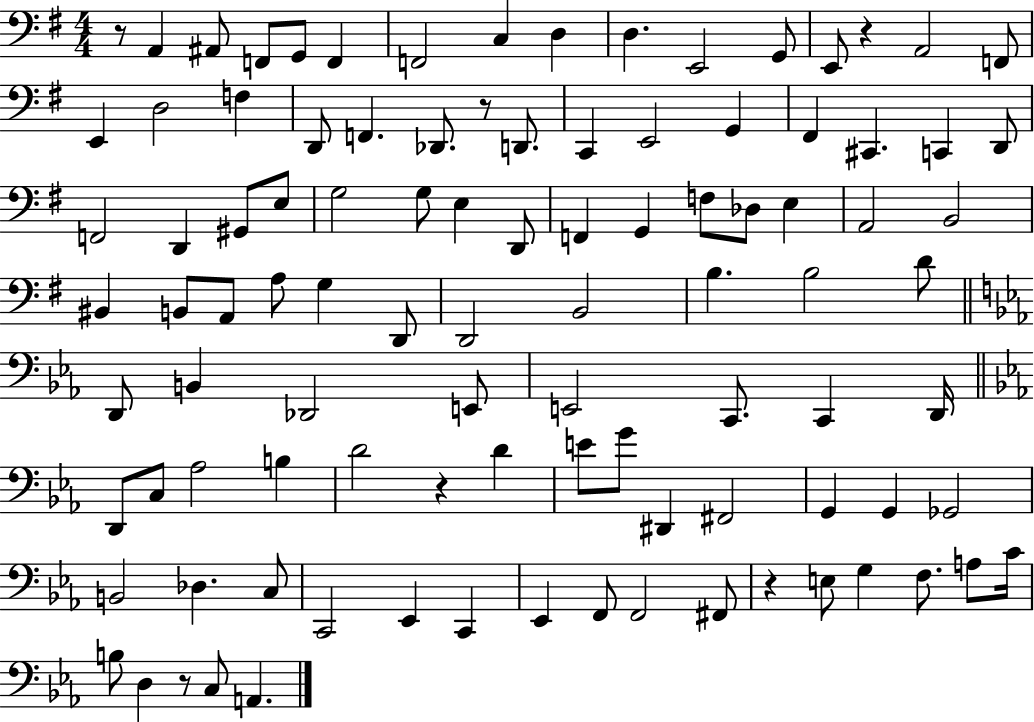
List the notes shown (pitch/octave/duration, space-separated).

R/e A2/q A#2/e F2/e G2/e F2/q F2/h C3/q D3/q D3/q. E2/h G2/e E2/e R/q A2/h F2/e E2/q D3/h F3/q D2/e F2/q. Db2/e. R/e D2/e. C2/q E2/h G2/q F#2/q C#2/q. C2/q D2/e F2/h D2/q G#2/e E3/e G3/h G3/e E3/q D2/e F2/q G2/q F3/e Db3/e E3/q A2/h B2/h B#2/q B2/e A2/e A3/e G3/q D2/e D2/h B2/h B3/q. B3/h D4/e D2/e B2/q Db2/h E2/e E2/h C2/e. C2/q D2/s D2/e C3/e Ab3/h B3/q D4/h R/q D4/q E4/e G4/e D#2/q F#2/h G2/q G2/q Gb2/h B2/h Db3/q. C3/e C2/h Eb2/q C2/q Eb2/q F2/e F2/h F#2/e R/q E3/e G3/q F3/e. A3/e C4/s B3/e D3/q R/e C3/e A2/q.